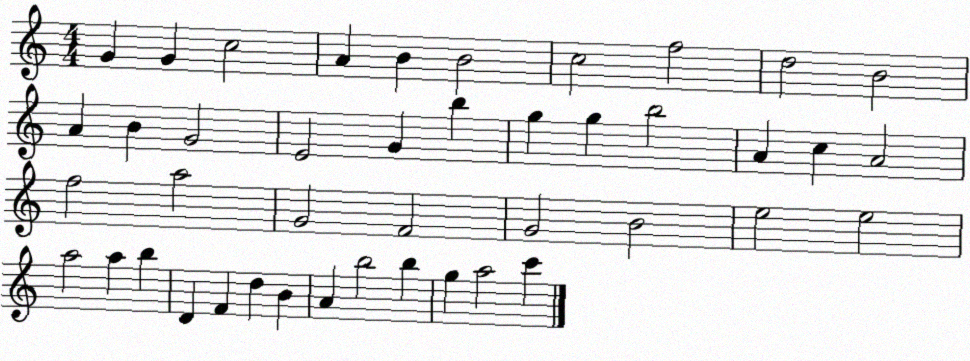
X:1
T:
M:4/4
L:1/8
K:C
G2 G2 c4 | A2 B2 B4 | c4 f4 | d4 B4 |
A2 B2 G4 | E4 G2 b2 | g2 g2 b4 | A2 c2 A4 |
f4 a4 | G4 F4 | G4 B4 | e4 e4 |
a4 a2 b2 | D2 F2 d2 B2 | A2 b4 b2 | g2 a4 c'2 |]